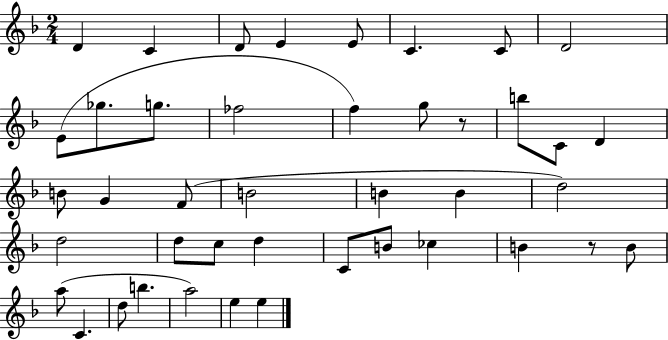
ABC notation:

X:1
T:
M:2/4
L:1/8
K:F
D2 C2 | D E2 E | C3 C | D4 |
(E _g3/2 =g3/2 | _f4 | f2) g z | =b C D2 |
=B G2 (F | =B4 | =B2 =B2 | d4) |
d4 | d c d2 | C =B _c2 | =B2 z =B |
(a C3 | d =b3 | a4) | e2 e2 |]